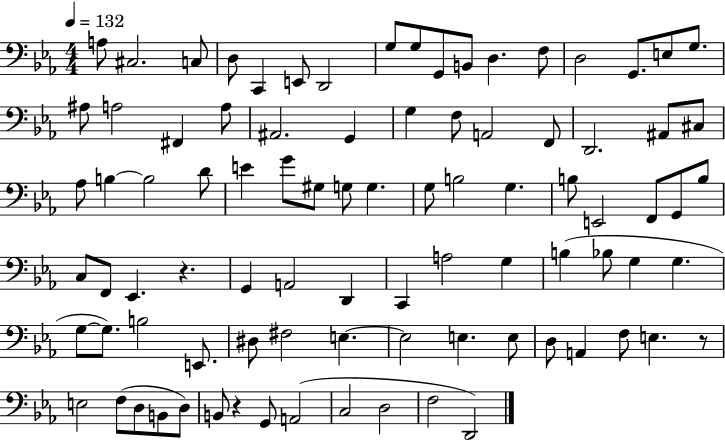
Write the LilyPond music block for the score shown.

{
  \clef bass
  \numericTimeSignature
  \time 4/4
  \key ees \major
  \tempo 4 = 132
  a8 cis2. c8 | d8 c,4 e,8 d,2 | g8 g8 g,8 b,8 d4. f8 | d2 g,8. e8 g8. | \break ais8 a2 fis,4 a8 | ais,2. g,4 | g4 f8 a,2 f,8 | d,2. ais,8 cis8 | \break aes8 b4~ b2 d'8 | e'4 g'8 gis8 g8 g4. | g8 b2 g4. | b8 e,2 f,8 g,8 b8 | \break c8 f,8 ees,4. r4. | g,4 a,2 d,4 | c,4 a2 g4 | b4( bes8 g4 g4. | \break g8~ g8.) b2 e,8. | dis8 fis2 e4.~ | e2 e4. e8 | d8 a,4 f8 e4. r8 | \break e2 f8( d8 b,8 d8) | b,8 r4 g,8 a,2( | c2 d2 | f2 d,2) | \break \bar "|."
}